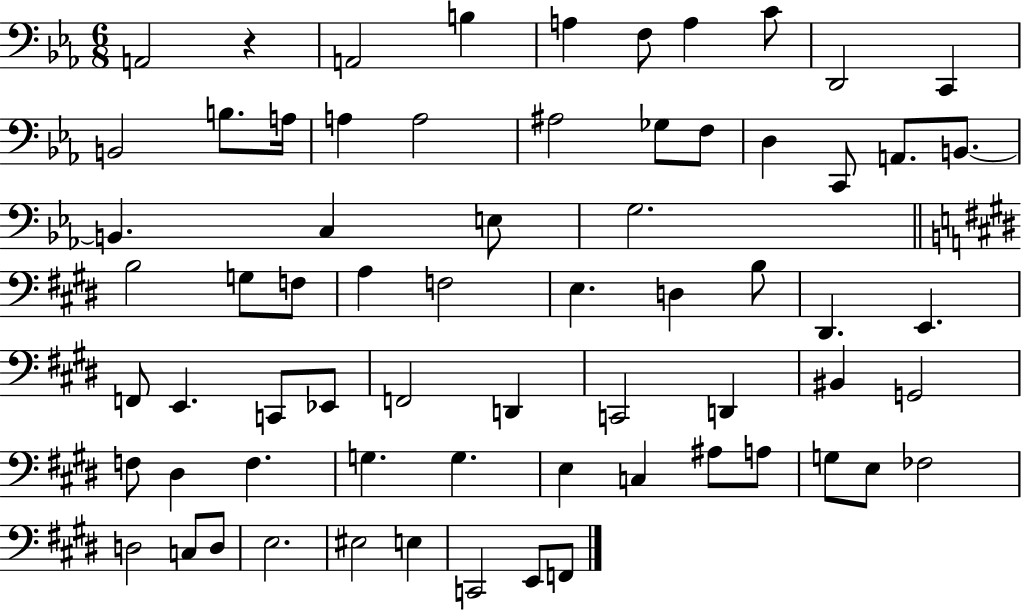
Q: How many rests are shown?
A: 1